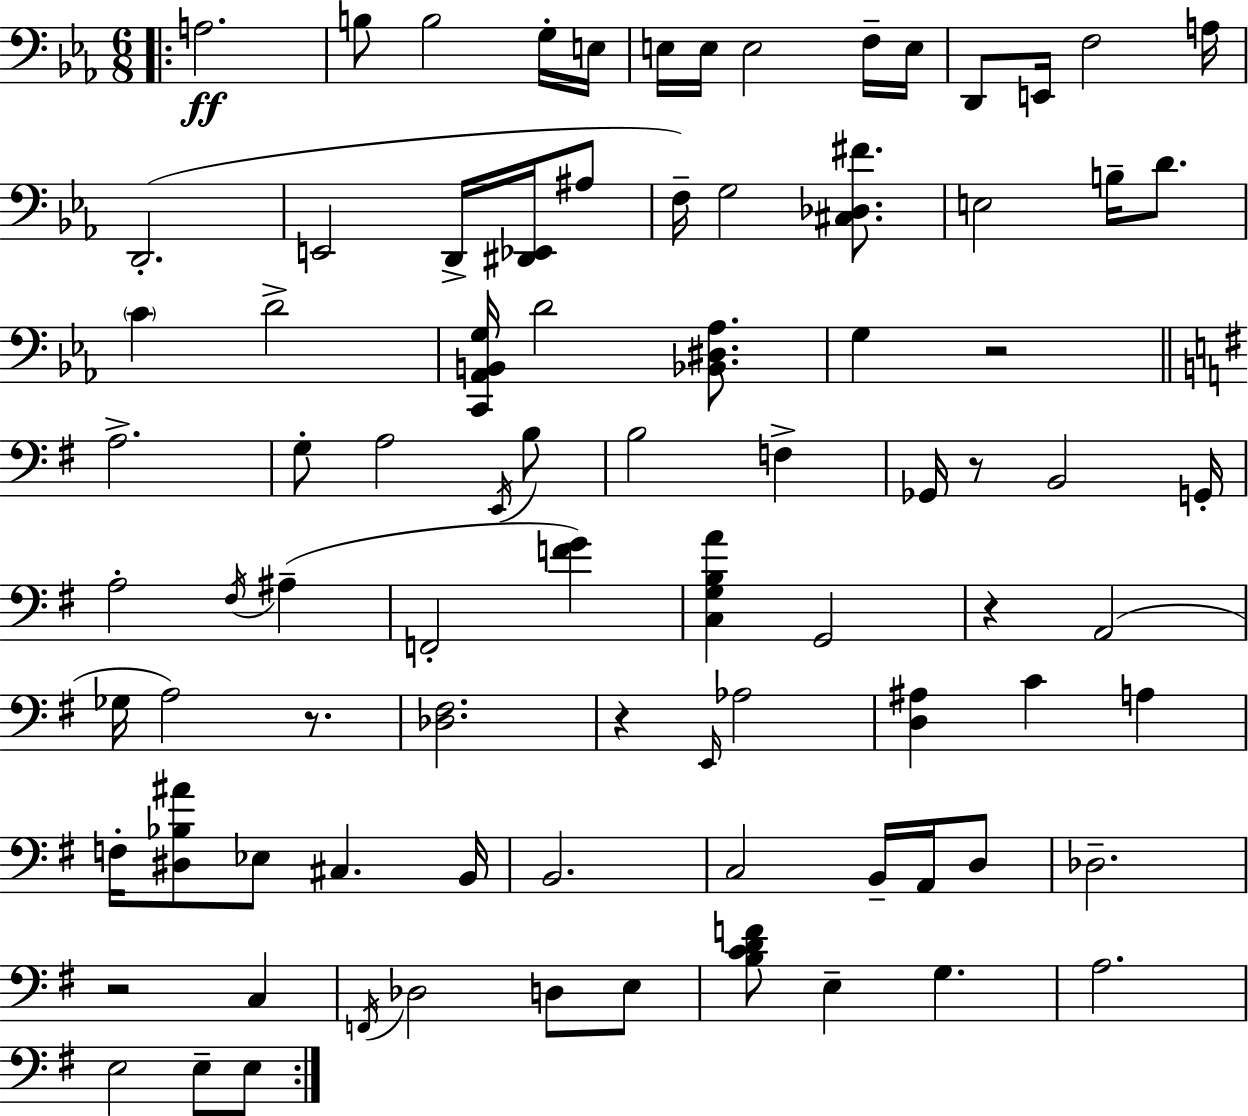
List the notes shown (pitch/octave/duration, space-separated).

A3/h. B3/e B3/h G3/s E3/s E3/s E3/s E3/h F3/s E3/s D2/e E2/s F3/h A3/s D2/h. E2/h D2/s [D#2,Eb2]/s A#3/e F3/s G3/h [C#3,Db3,F#4]/e. E3/h B3/s D4/e. C4/q D4/h [C2,Ab2,B2,G3]/s D4/h [Bb2,D#3,Ab3]/e. G3/q R/h A3/h. G3/e A3/h {E2/s} B3/e B3/h F3/q Gb2/s R/e B2/h G2/s A3/h {F#3/s} A#3/q F2/h [F4,G4]/q [C3,G3,B3,A4]/q G2/h R/q A2/h Gb3/s A3/h R/e. [Db3,F#3]/h. R/q {E2/s} Ab3/h [D3,A#3]/q C4/q A3/q F3/s [D#3,Bb3,A#4]/e Eb3/e C#3/q. B2/s B2/h. C3/h B2/s A2/s D3/e Db3/h. R/h C3/q {F2/s} Db3/h D3/e E3/e [B3,C4,D4,F4]/e E3/q G3/q. A3/h. E3/h E3/e E3/e